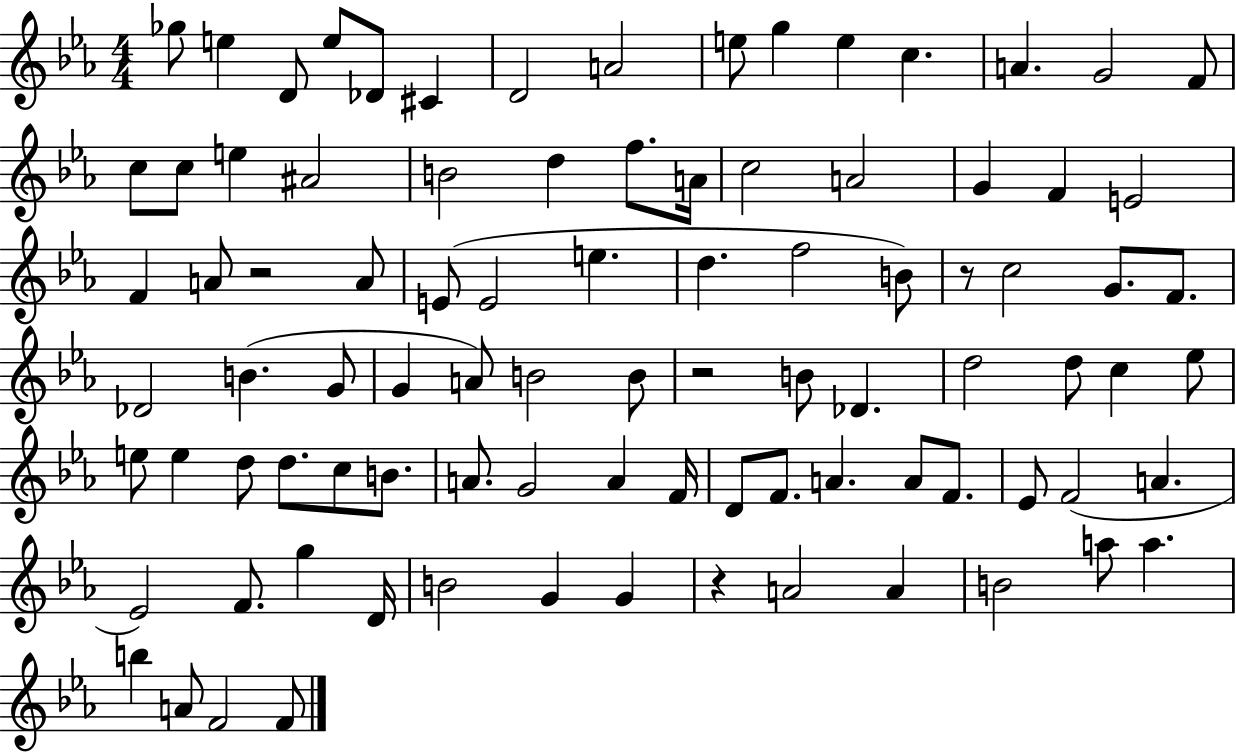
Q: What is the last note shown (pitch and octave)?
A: F4